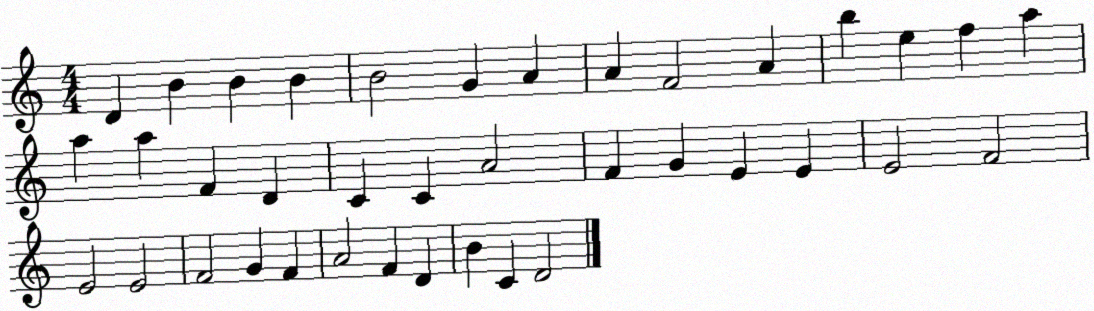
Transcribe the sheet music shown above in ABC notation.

X:1
T:
M:4/4
L:1/8
K:C
D2 B2 B2 B2 | B4 G2 A2 | A2 F4 A2 | b2 e2 f2 a2 |
a2 a2 F2 D2 | C2 C2 A4 | F2 G2 E2 E2 | E4 F4 |
E4 E4 | F4 G2 F2 | A4 F2 D2 | B2 C2 D4 |]